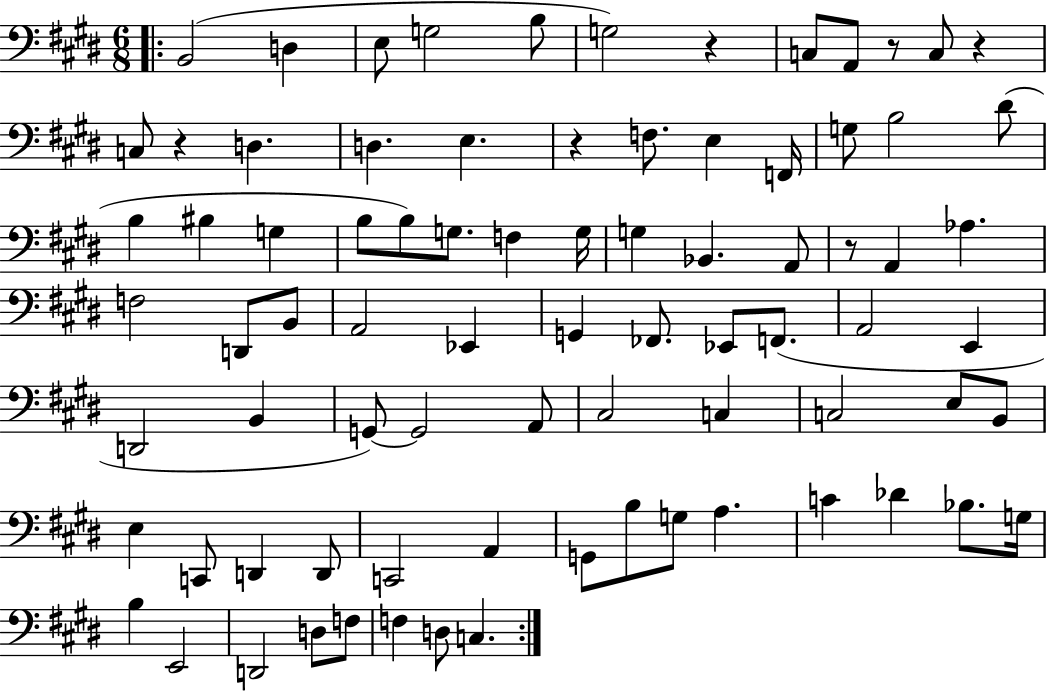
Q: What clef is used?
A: bass